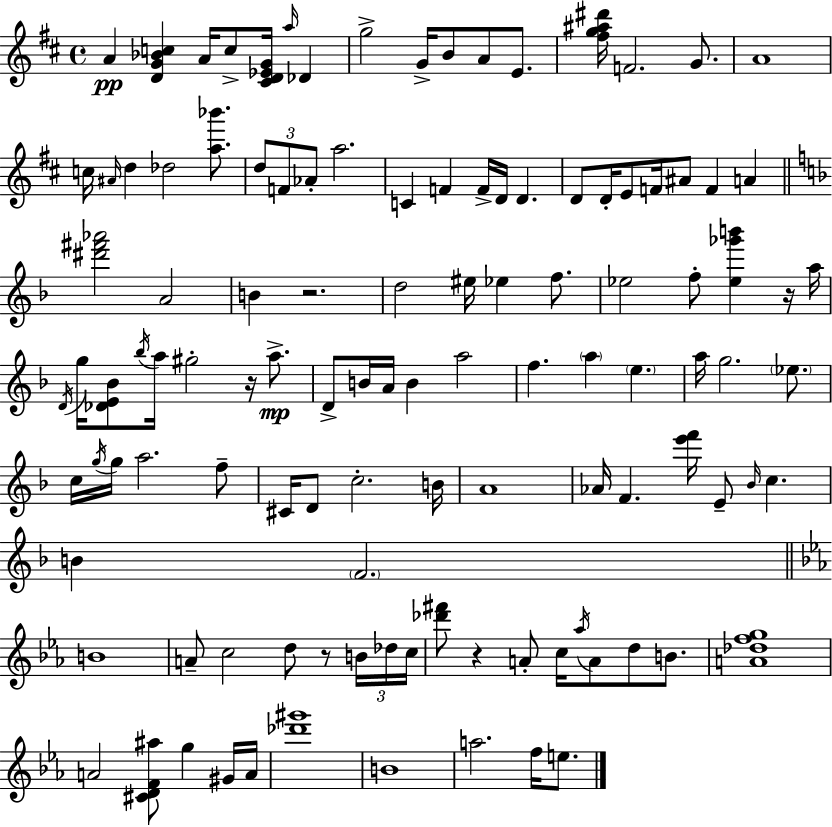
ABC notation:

X:1
T:
M:C
L:1/8
K:D
!pp!A2 [DG_B=c]2 A/2 !accent!=c [^CD_EG]/2 {a/2} _D2 | !accent!g4 !accent!G/2 B A E3/2 | [fg^a^d']/2 =F6 G3/2 | A8 |
=c/2 {^A/2} d2 _d4 [=a_b']3/2 | (3d =F ._A =a6 | =C2 =F2 !accent!=F/2 D/2 D3 | D .D/2 E =F/2 ^A =F2 =A2 ||
K:F
[^d'^f'_a']4 =A4 | =B2 z6 | d4 ^e/2 _e2 f3/2 | _e4 .f [_e_g'=b']2 z/2 a/2 |
{/D/2} g/2 [_DEB] {/b/2} a/2 .^g4 z/2 !mp!!accent!a3/2 | !accent!D =B/2 A/2 =B2 a4 | f3 a2 e3 | a/2 g6 _e3/2 |
c/2 {/g/2} g/2 a6 !tenuto!f | ^C/2 D .=c6 =B/2 | A8 | _A/2 F3 [e'f']/2 !tenuto!E {B/2} c3 |
=B2 F6 ||
K:Eb
=B8 | !tenuto!=A c4 d z (3=B/2 _d/2 c/2 | [_d'^f'] z2 .=A c/2 {/_a/2} =A =d =B3/2 | [=A_dfg]8 |
=A4 [^CDF^a] g2 ^G/2 =A/2 | [_d'^g']8 | =B8 | =a6 f/2 =e3/2 |]